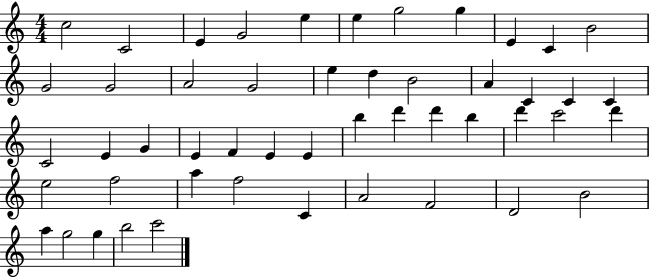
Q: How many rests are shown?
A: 0